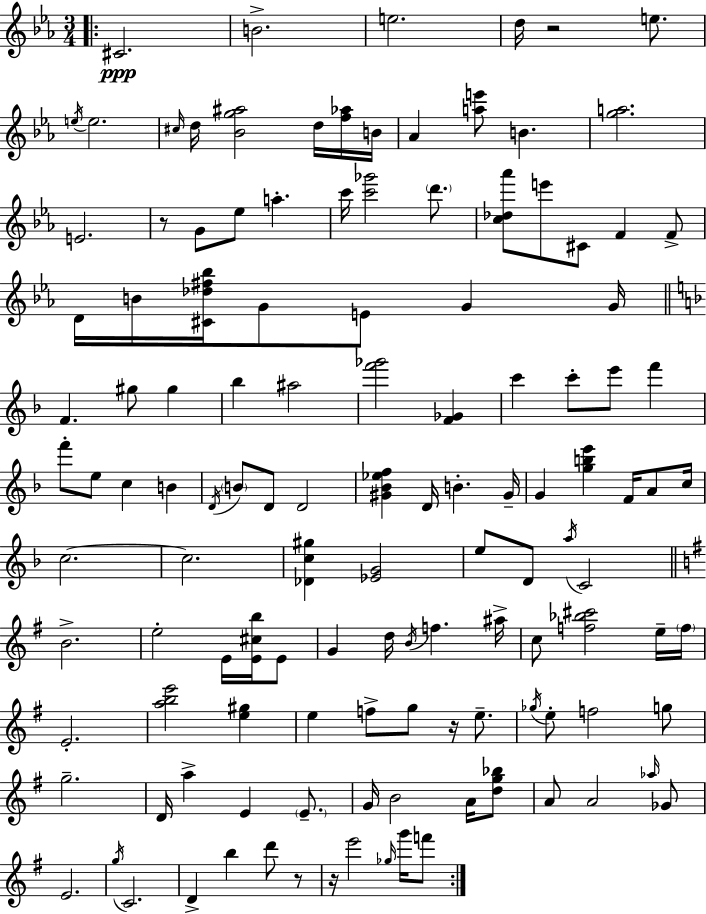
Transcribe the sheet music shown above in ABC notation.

X:1
T:
M:3/4
L:1/8
K:Eb
|: !ppp!^C6 | !accent!=B6 | =e6 | d/2 z4 =e3/2 |
{/=e/2} =e6 | {^c/2} d/2 [Bg^a]4 d/2 [f_a]/2 =B/2 | A2 [=a=e'] =B3 | [g=a]6 |
=E6 | z G e .=a3 | c'/2 [c'_g']4 d'3/2 | [c_da'] =e' ^C F2 !accent!F |
D/2 =B/2 [^C_d^f_b]/2 G =E G2 G/2 ||
K:Dm
F3 ^g ^g2 | b2 ^a4 | [f'_g']4 [F_G]2 | c'2 .c' e' f'2 |
.f' e c2 =B2 | {/D/2} =B D D4 | [^GB_ef]2 D/2 .=B3 !tenuto!^G/2 | G2 [g=be']2 F/2 A c/2 |
c6- | c6 | [_Dc^g]2 [_E=G]4 | e D {/a/2} C4 ||
K:G
!accent!B6 | .e4 E/2 [E^cb]/2 E | G2 d/2 {/B/2} =f3 !accent!^a/2 | c [=f_b^c']4 !tenuto!e/2 =f/2 |
.E6 | [abe']4 [e^g]2 | e2 !accent!=f g z/2 !tenuto!e3/2 | {/_g/2} .e =f4 =g |
!tenuto!g6 | D/2 !accent!a2 E2 !tenuto!E3/2 | G/2 B4 A/2 [dg_b] | A A4 {_a/2} _G |
E6 | {/g/2} C6 | !accent!D2 b2 d' z | z/2 e'4 {_g/2} =g'/2 =f' :|